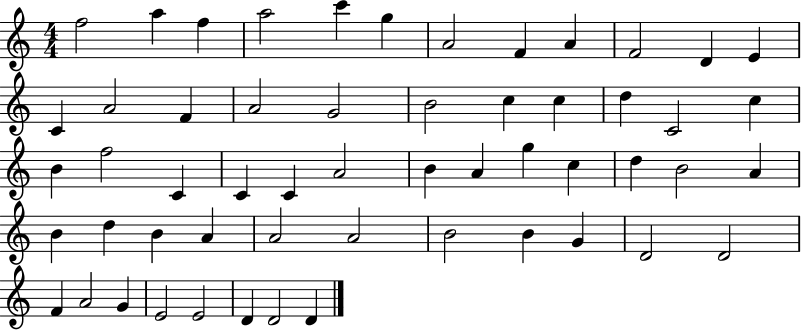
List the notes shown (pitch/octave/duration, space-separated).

F5/h A5/q F5/q A5/h C6/q G5/q A4/h F4/q A4/q F4/h D4/q E4/q C4/q A4/h F4/q A4/h G4/h B4/h C5/q C5/q D5/q C4/h C5/q B4/q F5/h C4/q C4/q C4/q A4/h B4/q A4/q G5/q C5/q D5/q B4/h A4/q B4/q D5/q B4/q A4/q A4/h A4/h B4/h B4/q G4/q D4/h D4/h F4/q A4/h G4/q E4/h E4/h D4/q D4/h D4/q